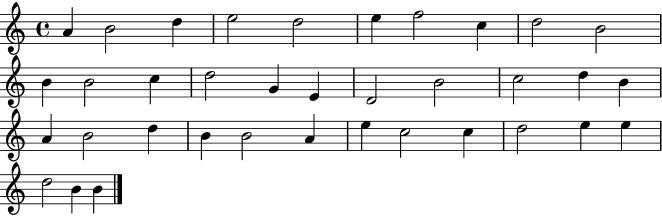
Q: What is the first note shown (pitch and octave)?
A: A4